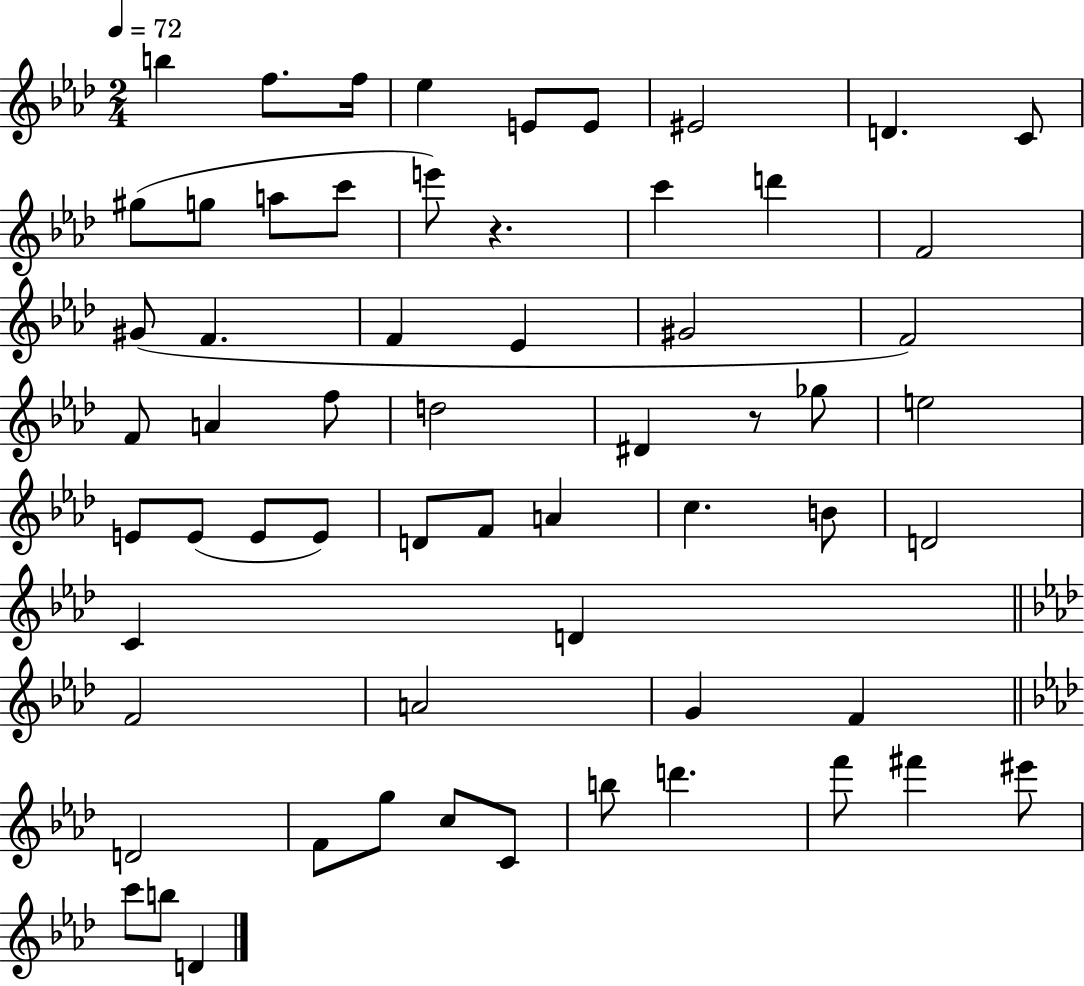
B5/q F5/e. F5/s Eb5/q E4/e E4/e E#4/h D4/q. C4/e G#5/e G5/e A5/e C6/e E6/e R/q. C6/q D6/q F4/h G#4/e F4/q. F4/q Eb4/q G#4/h F4/h F4/e A4/q F5/e D5/h D#4/q R/e Gb5/e E5/h E4/e E4/e E4/e E4/e D4/e F4/e A4/q C5/q. B4/e D4/h C4/q D4/q F4/h A4/h G4/q F4/q D4/h F4/e G5/e C5/e C4/e B5/e D6/q. F6/e F#6/q E#6/e C6/e B5/e D4/q